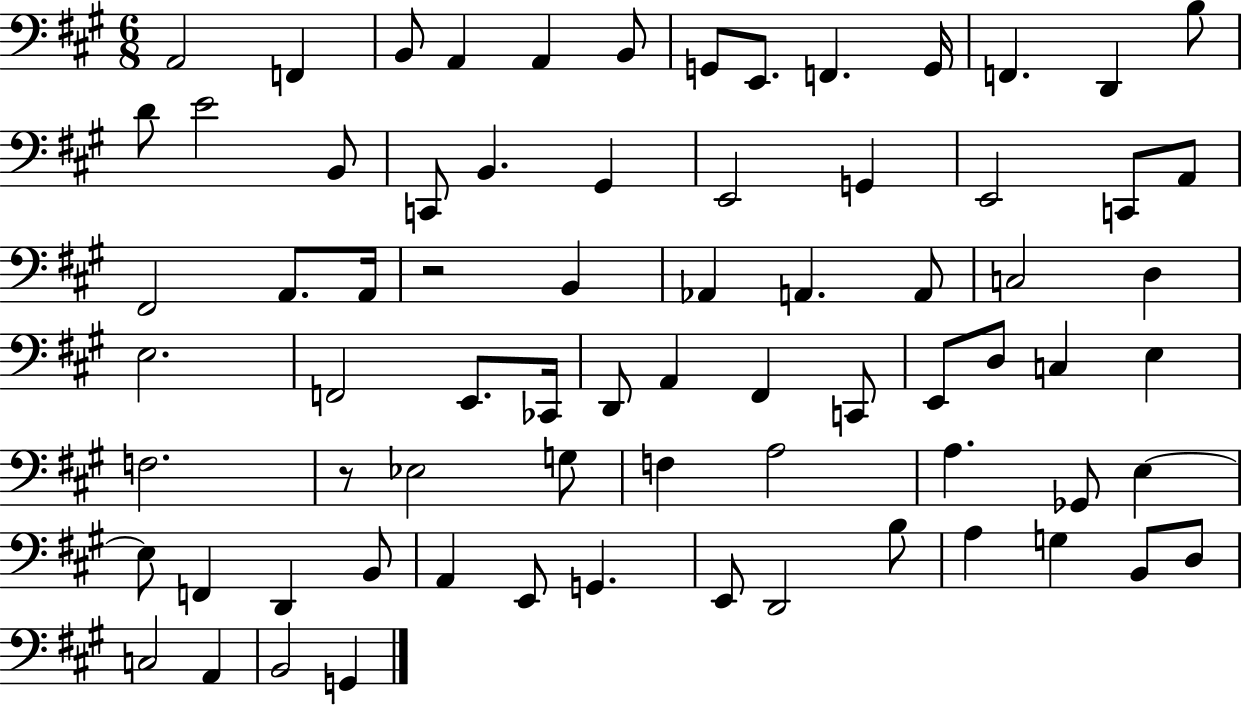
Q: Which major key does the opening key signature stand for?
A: A major